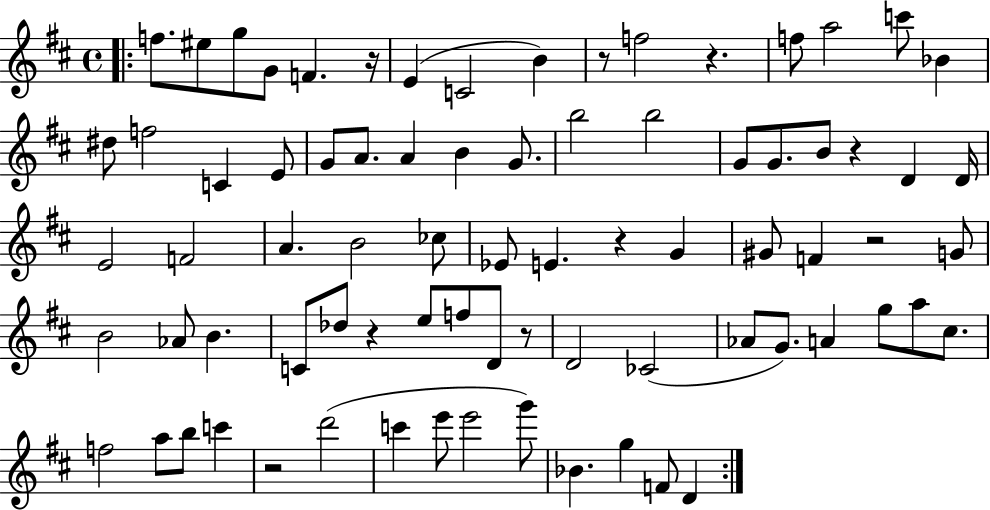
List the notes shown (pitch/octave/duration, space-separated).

F5/e. E#5/e G5/e G4/e F4/q. R/s E4/q C4/h B4/q R/e F5/h R/q. F5/e A5/h C6/e Bb4/q D#5/e F5/h C4/q E4/e G4/e A4/e. A4/q B4/q G4/e. B5/h B5/h G4/e G4/e. B4/e R/q D4/q D4/s E4/h F4/h A4/q. B4/h Cb5/e Eb4/e E4/q. R/q G4/q G#4/e F4/q R/h G4/e B4/h Ab4/e B4/q. C4/e Db5/e R/q E5/e F5/e D4/e R/e D4/h Cb4/h Ab4/e G4/e. A4/q G5/e A5/e C#5/e. F5/h A5/e B5/e C6/q R/h D6/h C6/q E6/e E6/h G6/e Bb4/q. G5/q F4/e D4/q